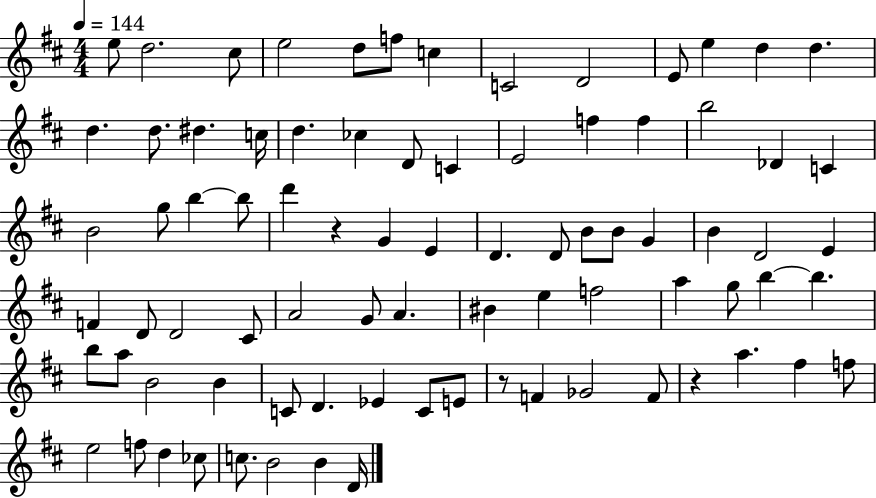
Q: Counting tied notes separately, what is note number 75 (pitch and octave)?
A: Cb5